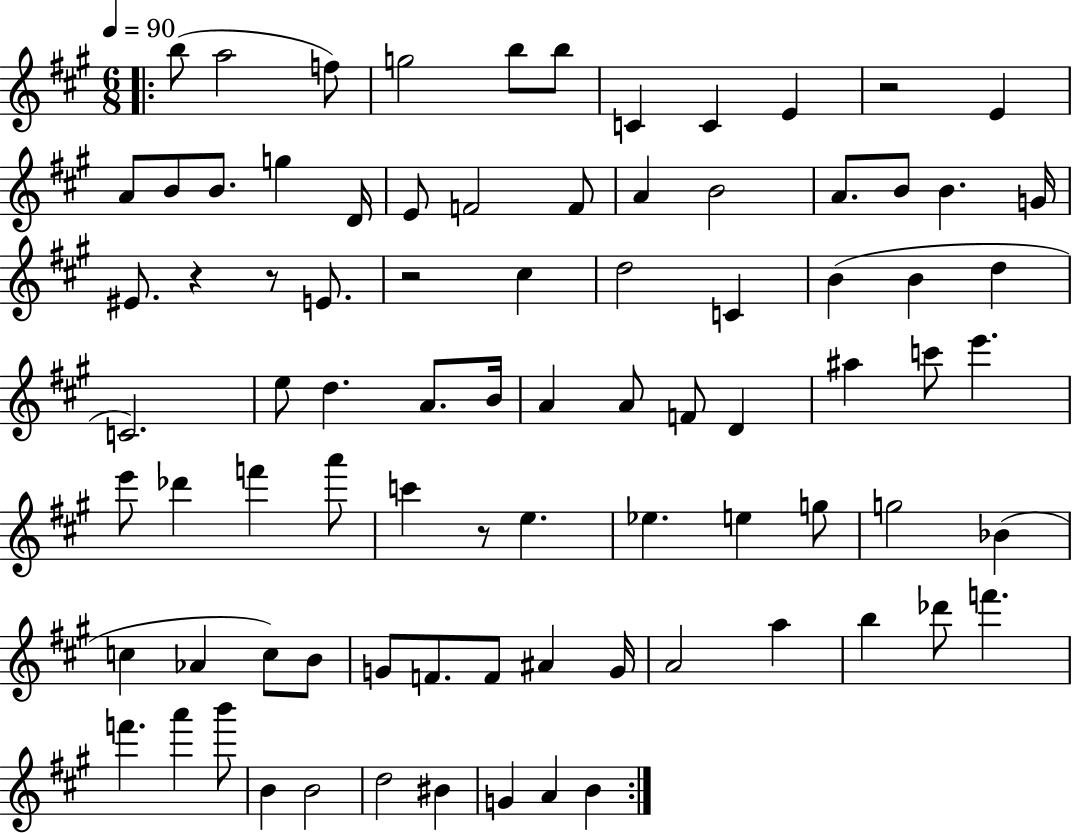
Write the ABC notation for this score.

X:1
T:
M:6/8
L:1/8
Q:1/4=90
K:A
|: (b a4 =f) | =g4 b b | =C2 =C2 E2 | z4 E2 |
A B B3/2 =g2 D/2 | E =F4 =F | A2 B4 | A3/2 B B3 =G/2 |
^E3/2 z2 z =E3/2 | z4 c2 | d4 =C2 | (B2 B2 d2 |
=C6) | e d3 A3/2 B/2 | A2 A =F D2 | ^a2 =c' e'3 |
e' _d'2 =f'2 a' | =c'2 z e3 | _e3 =e2 =g | =g4 (_B2 |
=c2 _A2 =c) B | =G =F3/2 =F ^A2 =G/2 | A4 a2 | b2 _d' =f'3 |
=f'3 a'2 b' | B2 B4 | d4 ^B2 | =G2 A2 B2 :|